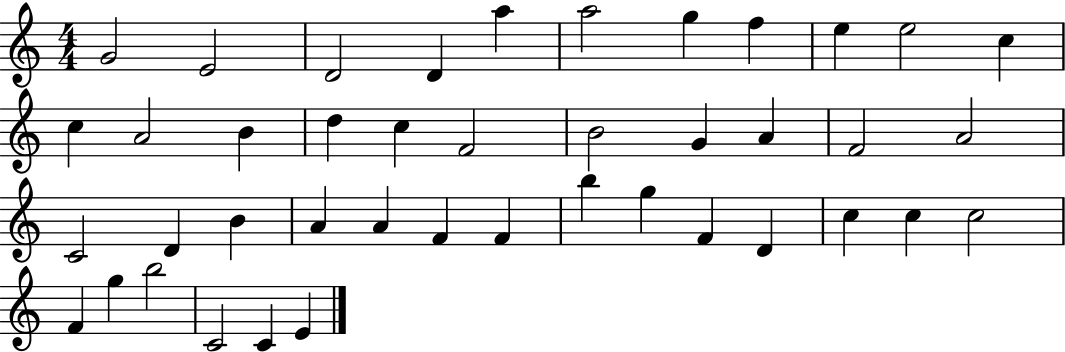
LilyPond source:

{
  \clef treble
  \numericTimeSignature
  \time 4/4
  \key c \major
  g'2 e'2 | d'2 d'4 a''4 | a''2 g''4 f''4 | e''4 e''2 c''4 | \break c''4 a'2 b'4 | d''4 c''4 f'2 | b'2 g'4 a'4 | f'2 a'2 | \break c'2 d'4 b'4 | a'4 a'4 f'4 f'4 | b''4 g''4 f'4 d'4 | c''4 c''4 c''2 | \break f'4 g''4 b''2 | c'2 c'4 e'4 | \bar "|."
}